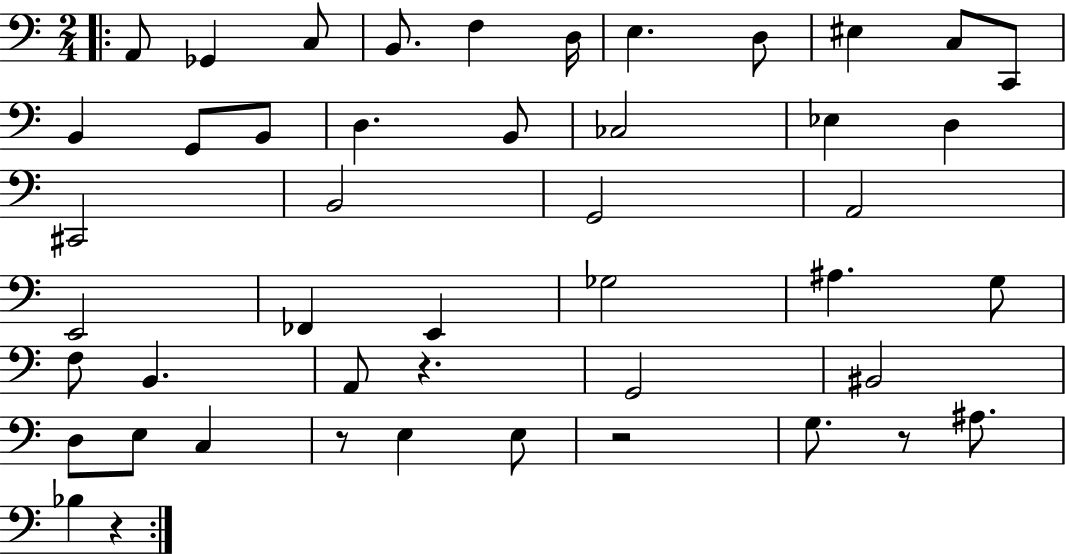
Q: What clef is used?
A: bass